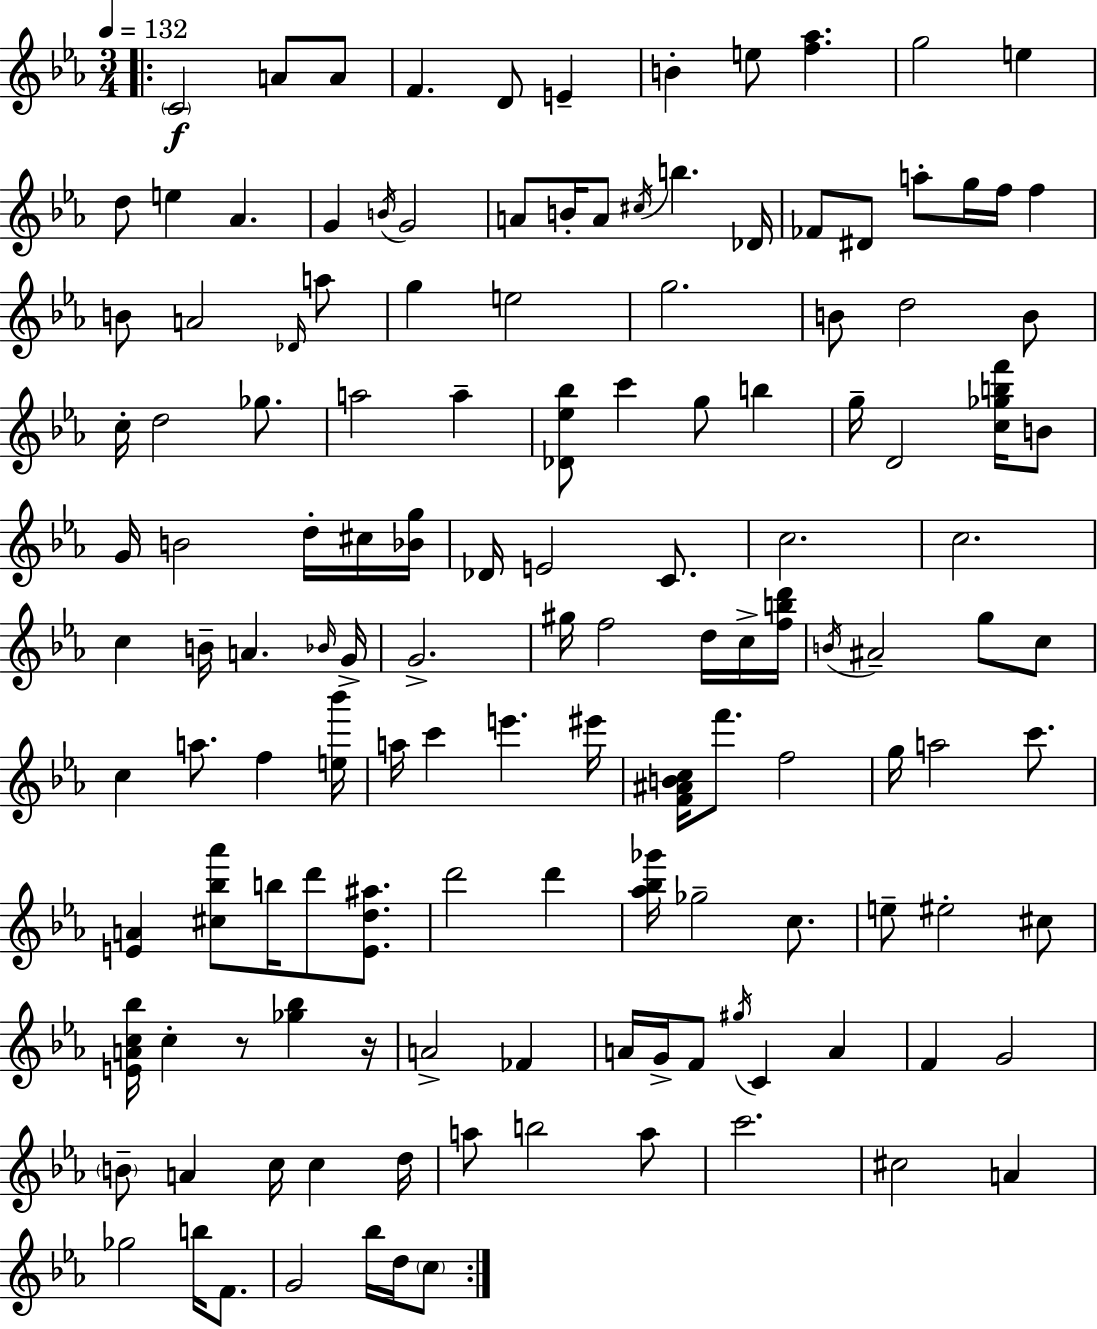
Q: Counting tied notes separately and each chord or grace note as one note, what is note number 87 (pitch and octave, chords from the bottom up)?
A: F6